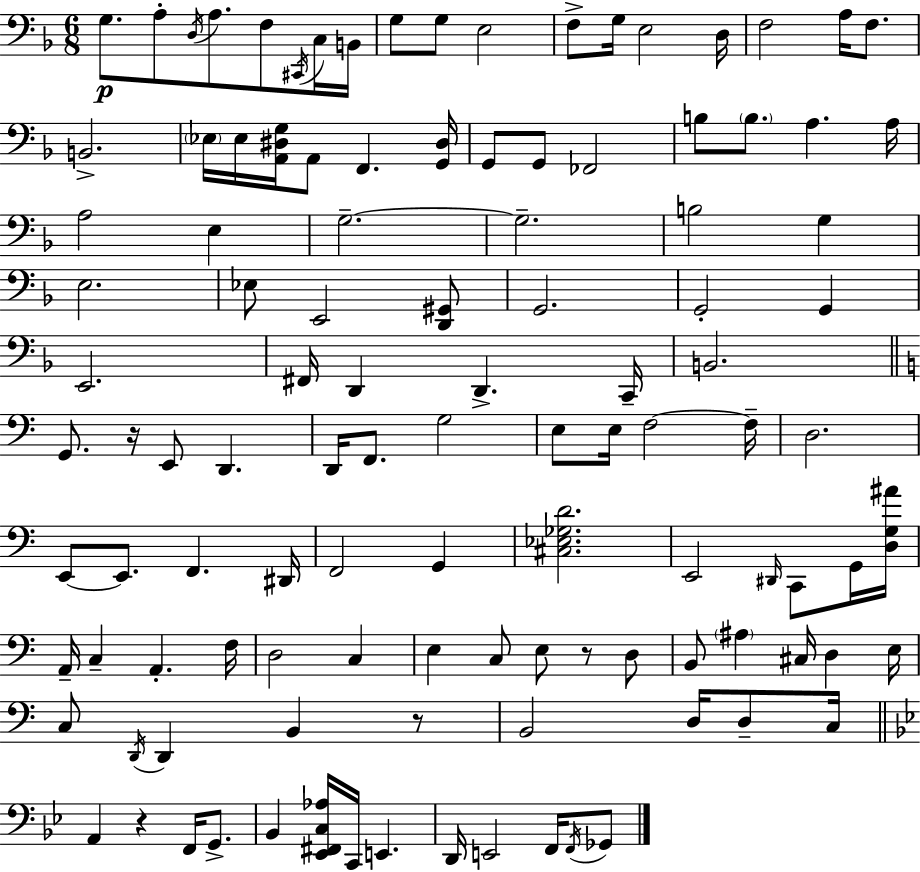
X:1
T:
M:6/8
L:1/8
K:F clef=bass
!p!G,3/2 .A, {/D,/2} A,3/2 F, {/^C,,/2} =C,/2 =B,,/2 | G, G, E,4 | !accent!F, G,/2 E,4 D,/2 | F,4 A,/2 F,3/2 |
!accent!=B,,6 | _E,/2 _E,/2 [A,,^D,G,]/2 A,, F,,3 [G,,^D,]/2 | G,, G,, _F,,4 | =B, =B,3/2 A,3 A,/2 |
A,4 E,2 | !tenuto!G,6- | !tenuto!G,6 | =B,4 G,2 |
E,6 | _E, =E,,4 [D,,^G,,] | G,,6 | .G,,4 G,,2 |
E,,6 | ^F,,/2 D,,2 !accent!D,,3 !tenuto!C,,/2 | =B,,6 ||
K:C clef=bass
G,,3/2 z/2 E,, D,,3 | D,,/2 F,,3/2 G,4 | E, E,/2 F,4- !tenuto!F,/2 | D,6 |
E,,- E,,3/2 F,,3 ^D,,/2 | F,,4 G,,2 | [^C,_E,_G,D]6 | E,,4 {^D,,/2} C,, G,,/2 [=D,G,^A]/2 |
!tenuto!A,,/2 !tenuto!C,2 .A,,3 F,/2 | D,4 C,2 | E,2 C, E, z D, | B,, ^A,2 ^C,/2 D,2 E,/2 |
C, {/D,,/2} D,,2 B,,2 z | B,,4 D,/2 !tenuto!D, C,/2 ||
K:Bb clef=bass
A,,2 z2 F,,/2 !accent!G,,3/2 | B,,2 [E,,^F,,C,_A,]/2 C,,/2 =E,,3 | D,,/2 =E,,4 F,,/2 {/F,,/2} _G,, |]